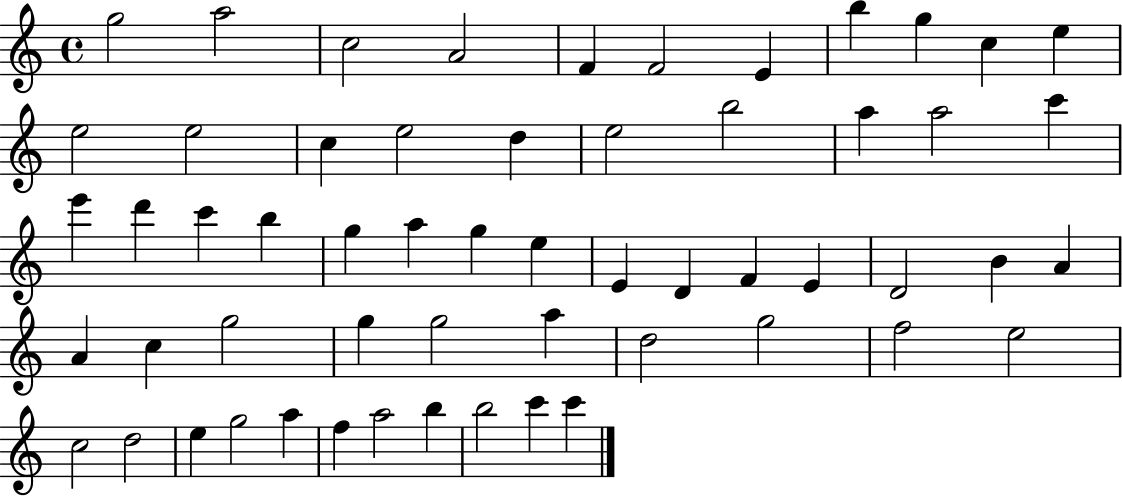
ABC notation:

X:1
T:
M:C
L:1/8
K:C
g4 a4 | c4 A4 | F2 F4 E2 | b2 g2 c2 e2 |
e4 e4 | c2 e4 d2 | e4 b4 | a2 a4 c'2 |
e'2 d'2 c'2 b2 | g2 a2 g2 e2 | E2 D2 F2 E2 | D4 B2 A2 |
A2 c2 g4 | g2 g4 a2 | d4 g4 | f4 e4 |
c4 d4 | e2 g4 a2 | f2 a4 b2 | b4 c'2 c'2 |]